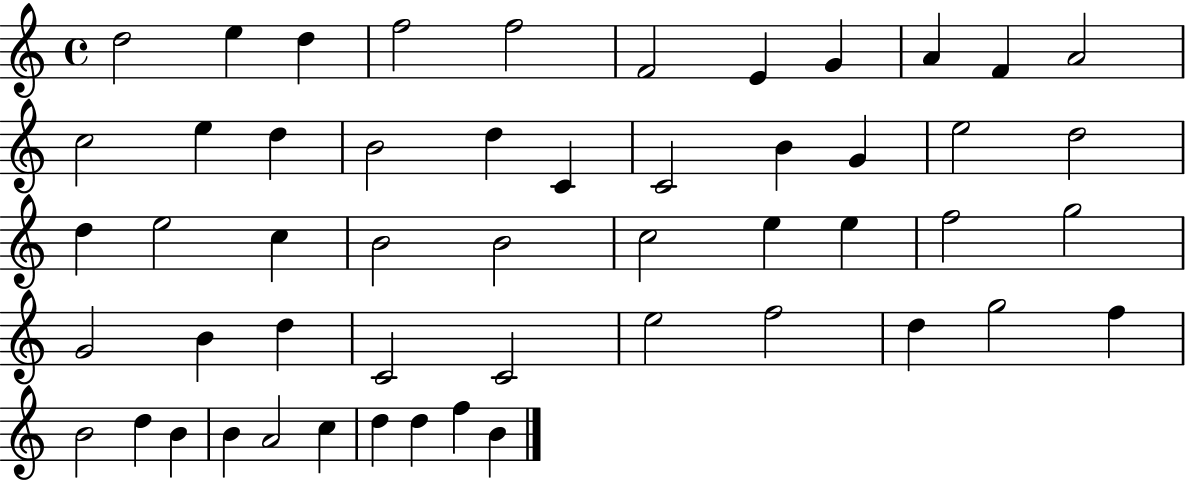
D5/h E5/q D5/q F5/h F5/h F4/h E4/q G4/q A4/q F4/q A4/h C5/h E5/q D5/q B4/h D5/q C4/q C4/h B4/q G4/q E5/h D5/h D5/q E5/h C5/q B4/h B4/h C5/h E5/q E5/q F5/h G5/h G4/h B4/q D5/q C4/h C4/h E5/h F5/h D5/q G5/h F5/q B4/h D5/q B4/q B4/q A4/h C5/q D5/q D5/q F5/q B4/q